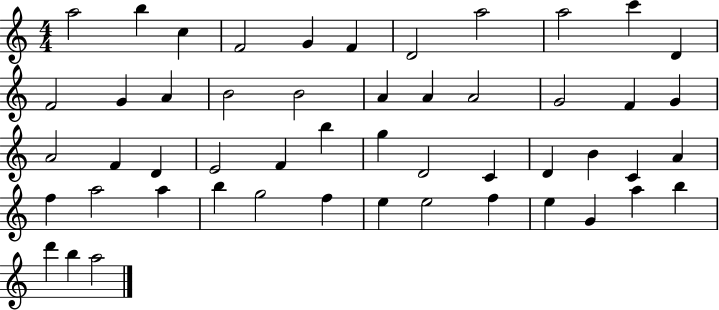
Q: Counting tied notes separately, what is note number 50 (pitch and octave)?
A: B5